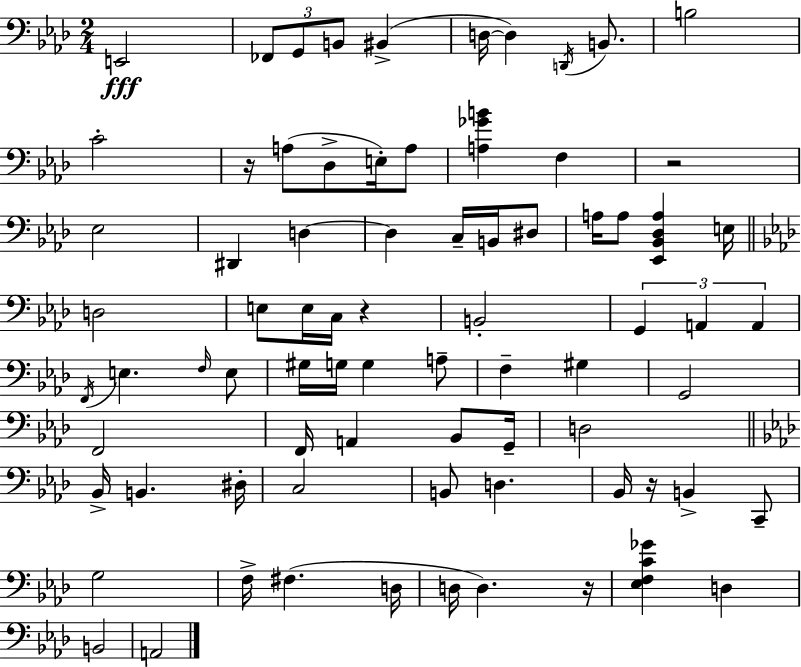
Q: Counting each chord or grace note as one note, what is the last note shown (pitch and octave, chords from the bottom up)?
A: A2